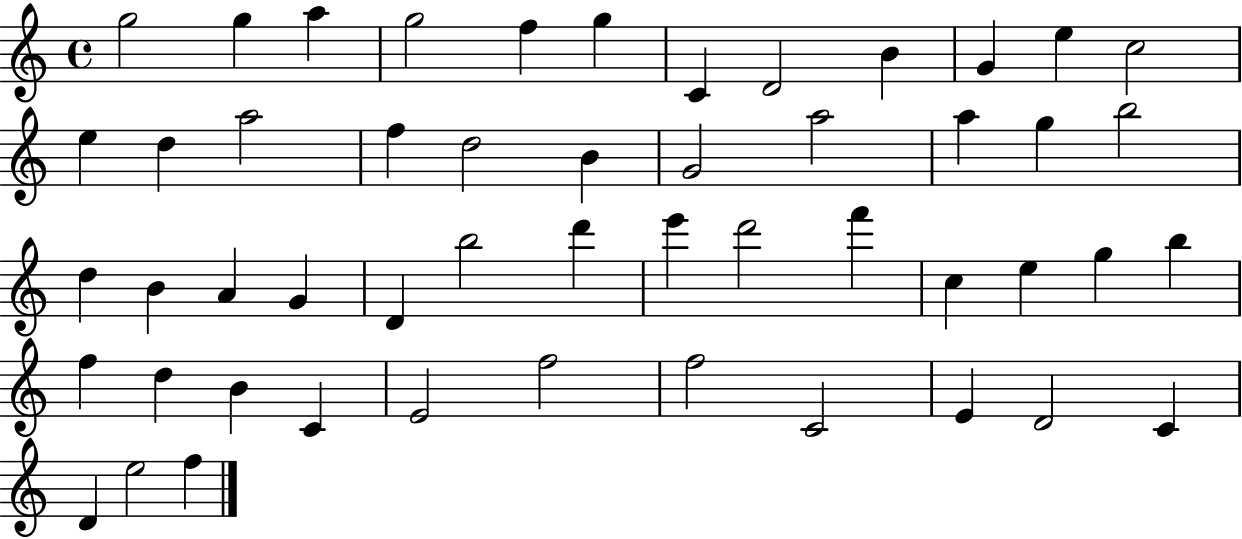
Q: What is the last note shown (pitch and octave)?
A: F5